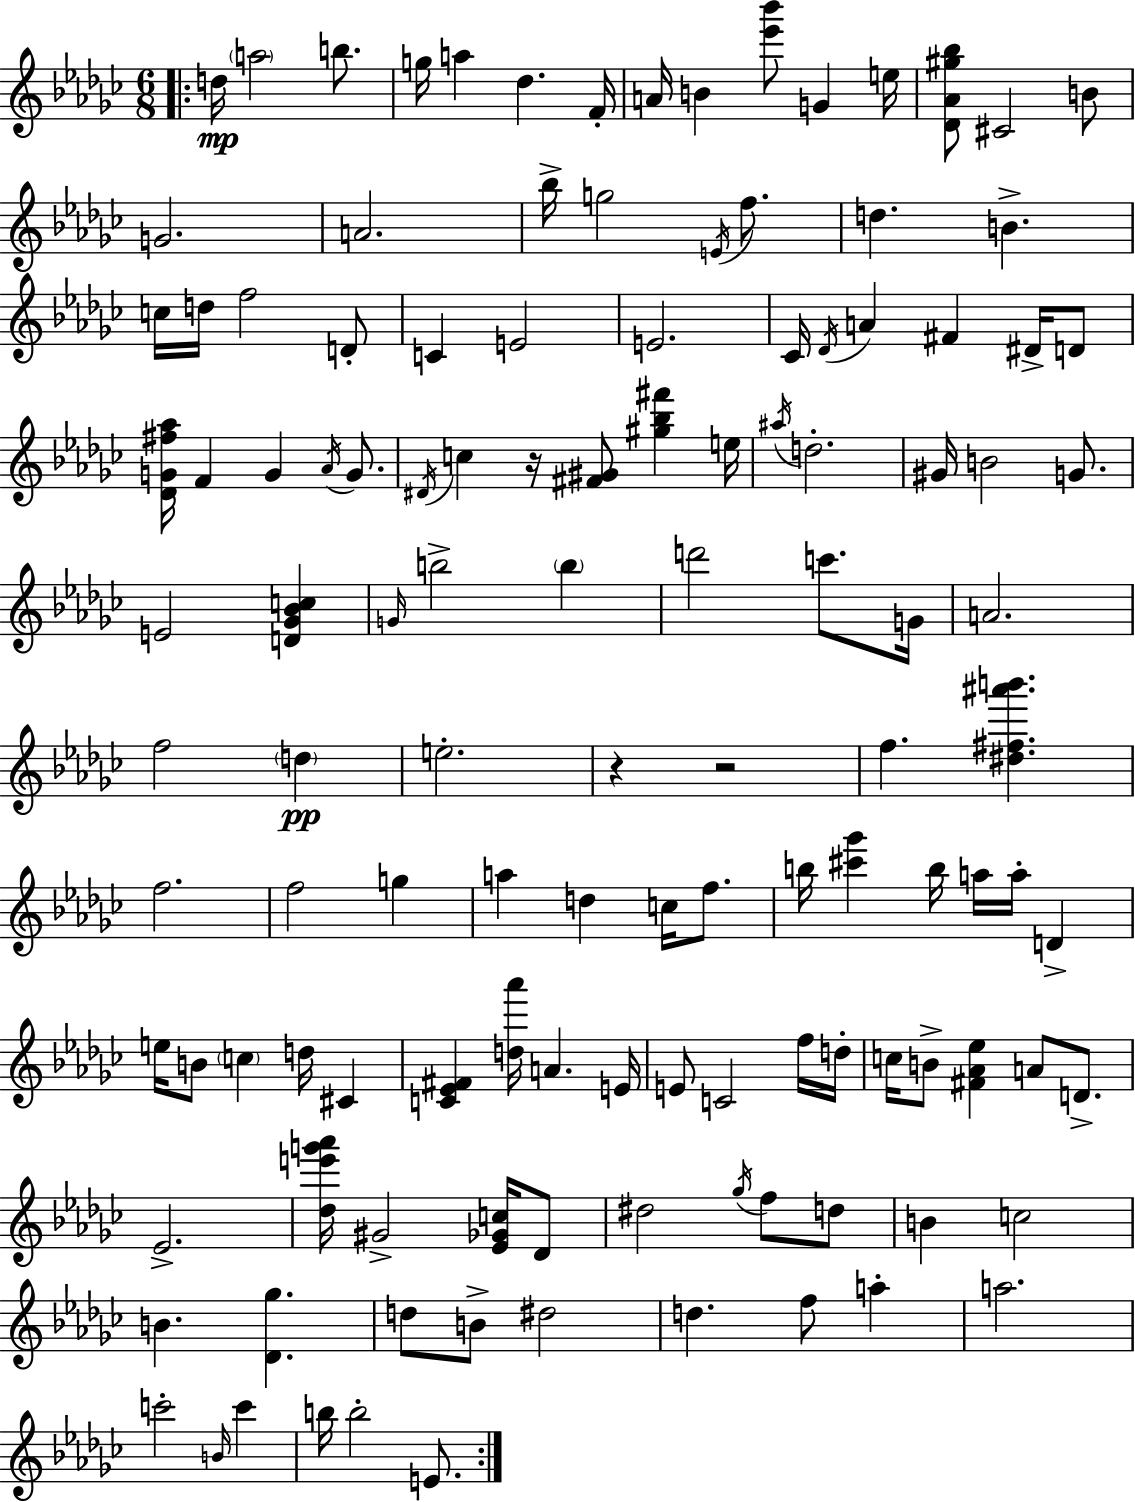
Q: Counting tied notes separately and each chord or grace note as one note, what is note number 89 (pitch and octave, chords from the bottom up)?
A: C4